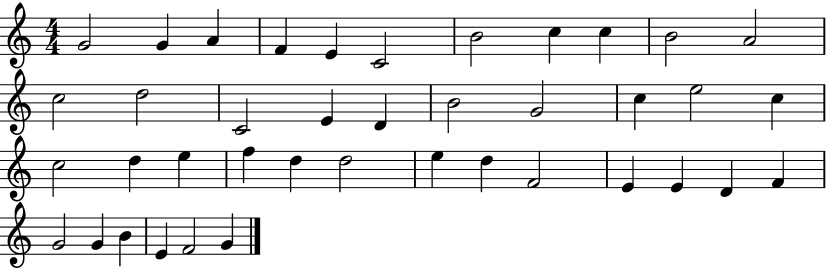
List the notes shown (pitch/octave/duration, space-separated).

G4/h G4/q A4/q F4/q E4/q C4/h B4/h C5/q C5/q B4/h A4/h C5/h D5/h C4/h E4/q D4/q B4/h G4/h C5/q E5/h C5/q C5/h D5/q E5/q F5/q D5/q D5/h E5/q D5/q F4/h E4/q E4/q D4/q F4/q G4/h G4/q B4/q E4/q F4/h G4/q